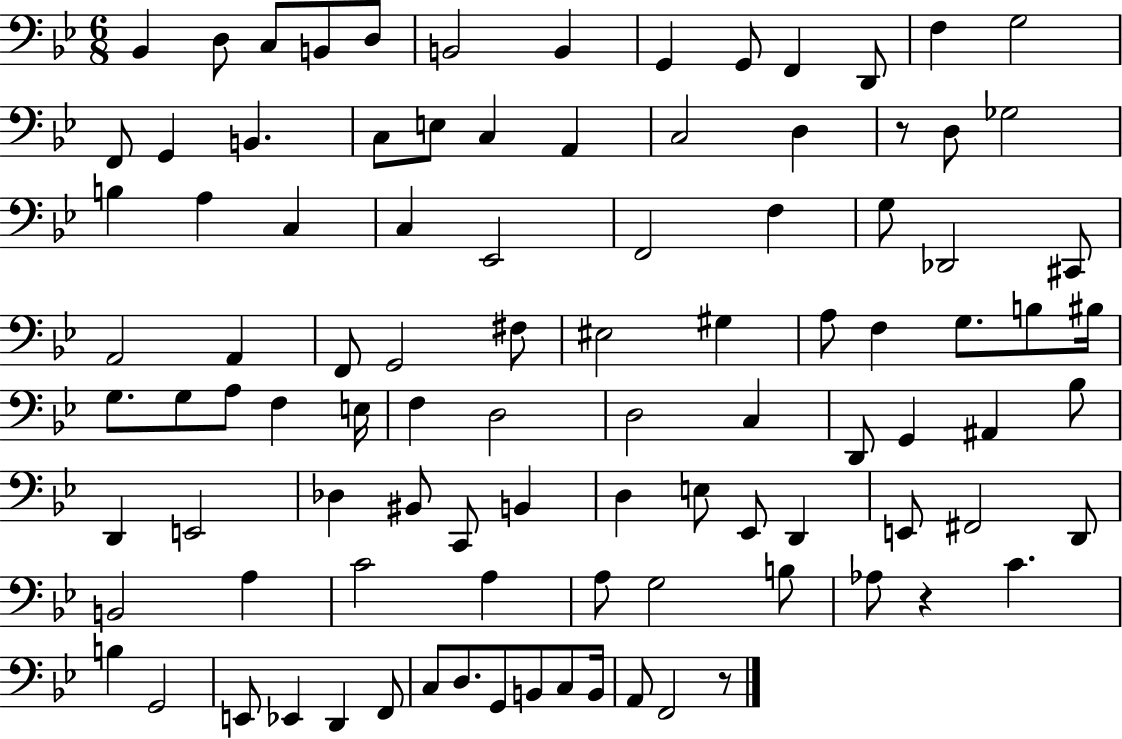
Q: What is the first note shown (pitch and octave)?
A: Bb2